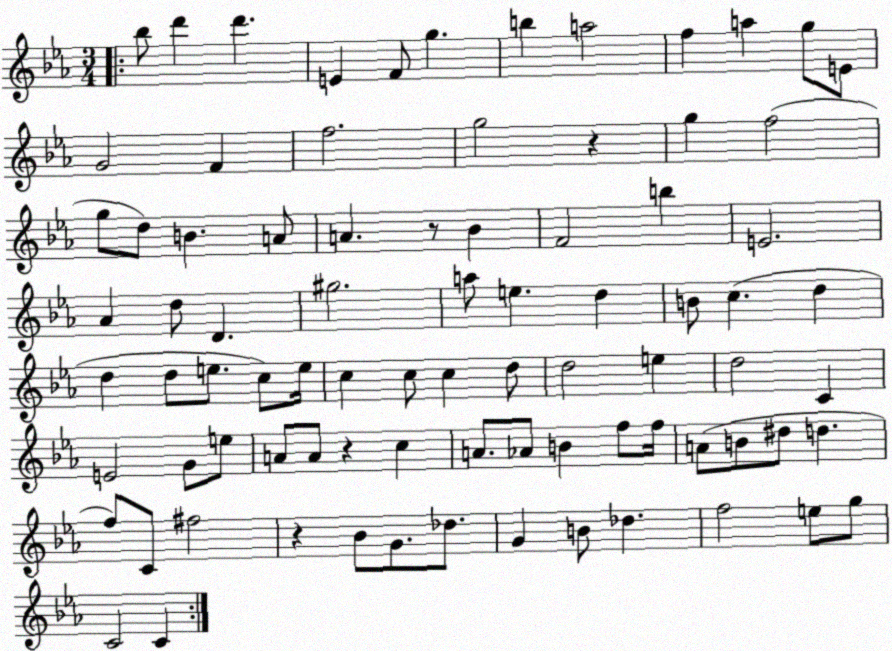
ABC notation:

X:1
T:
M:3/4
L:1/8
K:Eb
|: b d'2 d'3 | =E2 F g3 | =b2 =a4 | f2 =a2 g =E |
G4 F2 | f6 | g4 z2 | g2 (f4 |
g d) =B3 =A | =A3 z B2 | F4 =b2 | =E6 |
A2 d D3 | ^g6 | =a =e3 d2 | =B (c3 d2 |
d2 d =e3/2 c) =e/2 | c2 c c2 d | d4 =e2 | d4 C2 |
=E4 G =e | =A =A z2 c2 | =A3/2 _A =B2 f f/2 | (=A =B ^d =d3 |
f) C ^f4 | z2 B G3/2 _d3/2 | G2 =B _d3 | f4 =e g |
C4 C2 :|